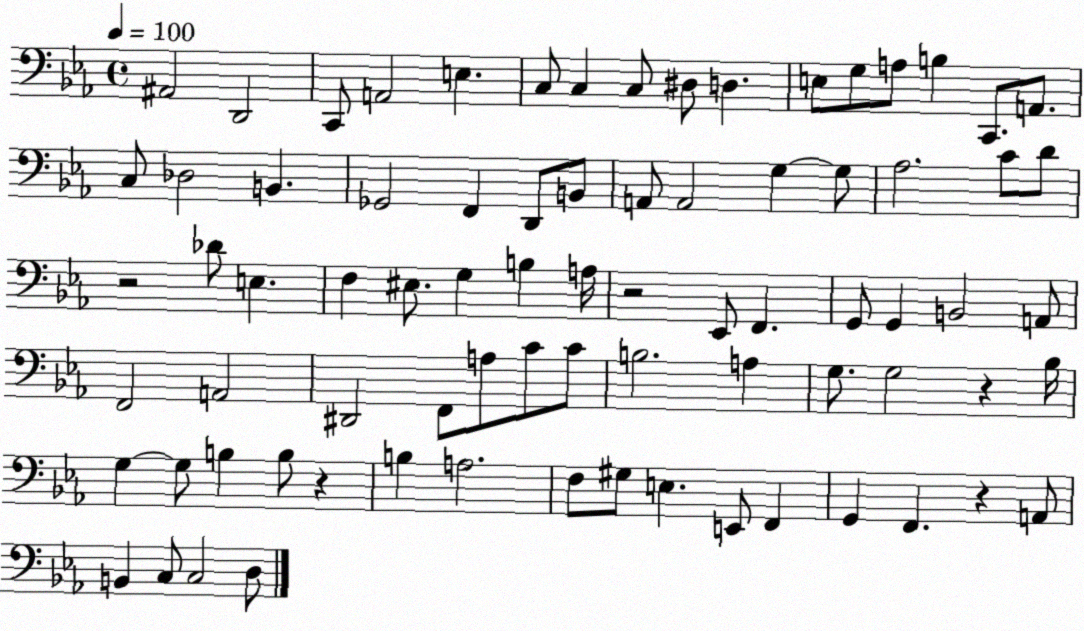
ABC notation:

X:1
T:
M:C
L:1/8
Q:1/4=100
K:Eb clef=bass
^A,,4 D,,4 | C,, =A,,4 =E,3 | C, C,2 C, ^D, =D,3 | =E, G, =A, =B,2 C,,3/2 =A,,3/2 |
C, _D,4 =B,,3 | _G,,4 F,,2 D,, =B,, | =A,, =A,,4 G,2- G, | A,6 C D |
z4 _D =E,3 | F,2 ^E,3/2 G,2 =B,2 =A,/2 | z4 E,, F,,3 | G,, G,,2 =B,,4 =A,, |
F,,4 =A,,4 | ^D,,4 F,, =A, C C | =B,6 =A,2 | G,3/2 G,4 z2 B,/2 |
G,2- G, =B,2 =B, z2 | =B,2 =A,6 | F, ^G, =E,3 =E,, F,,2 | G,,2 F,,3 z2 =A,, |
=B,,2 C, C,4 D, |]